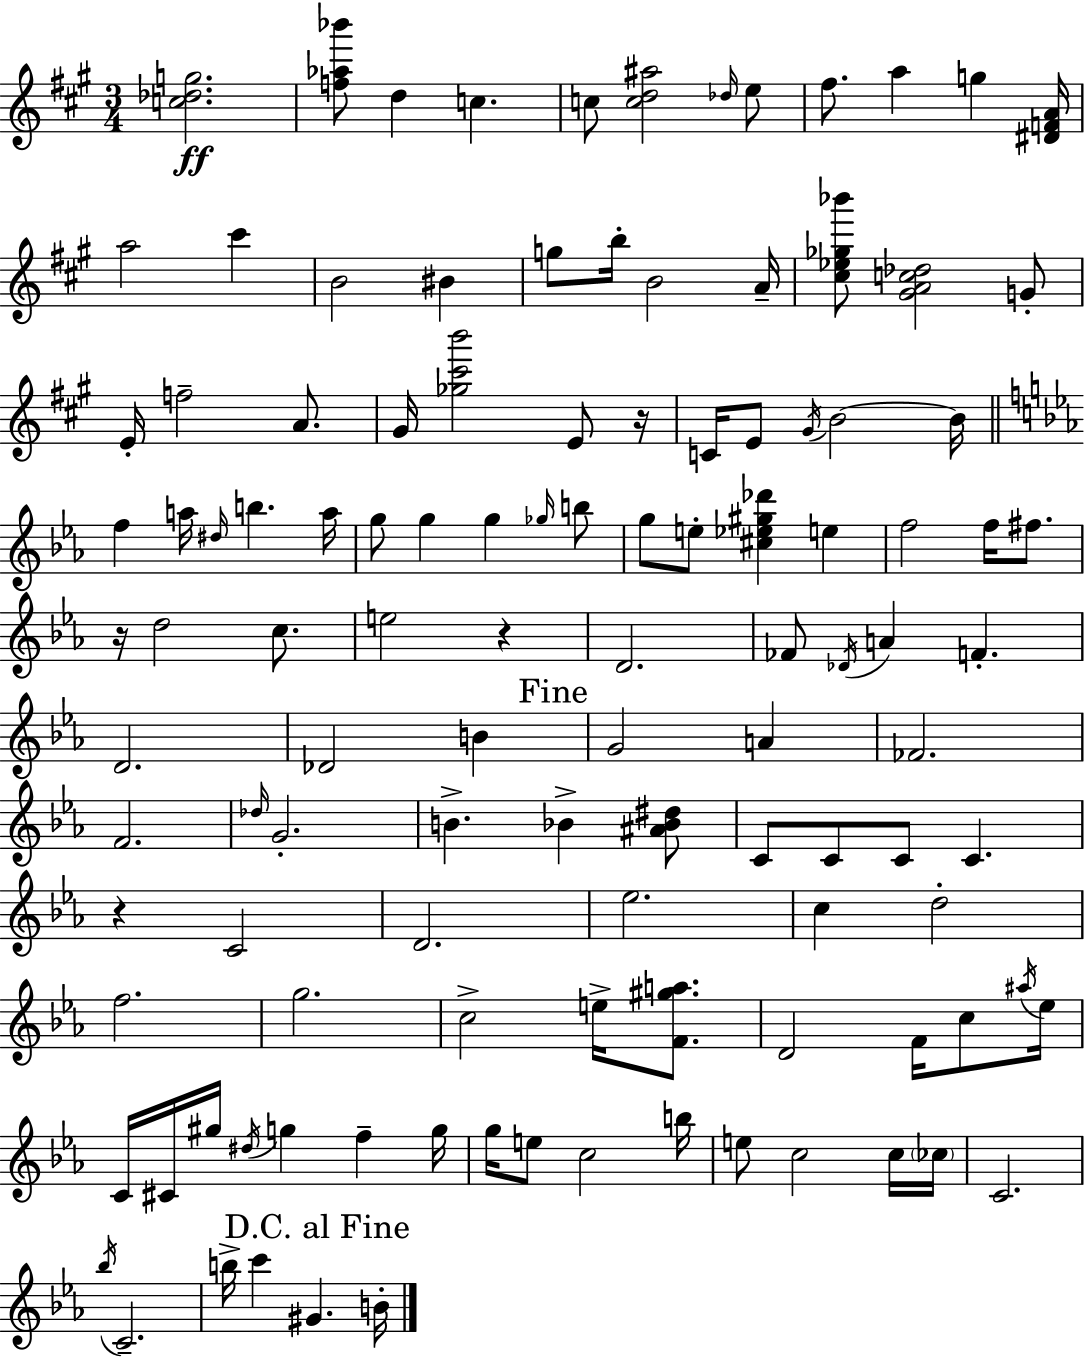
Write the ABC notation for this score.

X:1
T:
M:3/4
L:1/8
K:A
!ff![=c_d=g]6 | [=f_a_b'] d2 =c3 | =c [=cd^a]4 {_d/2} e | f3/2 a2 =g2 [^D=FA]/2 |
a4 c'2 | B4 ^B2 | =g .b/2 B4 !tenuto!A/2 | [c_e_g_b'] [^GA=c_d]4 .=G |
.E/2 !tenuto!=f4 A3/2 | G/2 [_gc'b']4 E z/2 | =C/2 E {/G/2} B4- B/2 ||
K:Cm
f2 =a/2 {^d/2} =b3 =a/2 | g g2 g2 {_g/2} =b | g .=e [^c_e^g_d']2 =e2 | f4 f/2 ^f3/2 |
z/2 d4 c3/2 | =e4 z2 | D6 | _F {/_D/2} =A2 .=F3 |
D6 | _D4 =B2 "^Fine"| G4 =A2 | _F6 |
F6 | {_d/2} .G6 | !accent!=B3 !accent!_B2 [^A_B^d] | C C C C3 |
z2 C4 | D6 | e6 | c2 .d4 |
f6 | g6 | !accent!c4 !accent!=e/2 [F^g=a]3/2 | D4 F/2 c {/^a/2} e/2 |
C/2 ^C/2 ^g/2 {/^d/2} =g2 !tenuto!f2 =g/2 | g/2 =e c4 =b/2 | =e c4 c/2 _c/2 | C6 |
{/b/2} !tenuto!C6 | !accent!=b/2 c'2 ^G3 .=B/2 "^D.C. al Fine"|]